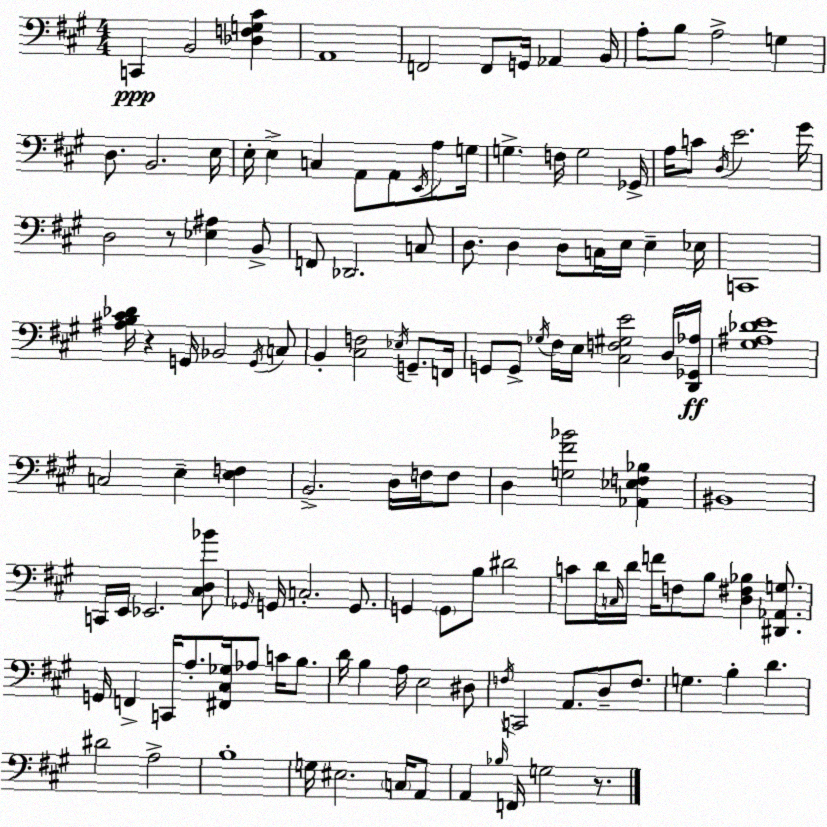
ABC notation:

X:1
T:
M:4/4
L:1/8
K:A clef=bass
!ppp!=C,,2 B,,4 [_D,=F,=G,^C]2 | A,,8 | =F,,4 =F,, =G,,/2 _A,,2 B,,/2 | .A, B, !accent!A,4 =G,2 |
D,3/2 B,,6 E,/2 | .E,/2 !accent!E,2 =C,2 A,, A,, {/E,,/2} A, =G,/2 | !accent!=G,3 =F,/2 =G,4 !accent!_G,,/2 | A,/2 =C {/D,/2} E6 G/2 |
D,4 z [_E,^A,]2 !accent!B,, | =F,, _D,,6 =C, | D,3/2 D,2 D, =C,/2 E,/2 !tenuto!E,2 _E,/2 | =C,,8 |
[^A,B,C_D]/2 z2 =G,,/2 _B,,4 {/=G,,/2} =C, | .B,,2 [C,=F,]4 {/_E,/2} !tenuto!=G,,3/2 =F,,/2 | =G,, !accent!=G,, {/_G,/2} F,/2 E,/2 [C,=F,^G,E]4 D,/2 !ff![D,,_G,,_A,]/2 | [G,^A,_DE]8 |
=C,4 !tenuto!E,2 [E,=F,]2 | !accent!B,,6 D,/2 =F,/2 =F, | D,2 [=G,F_B]4 [_A,,_E,=F,_B,]2 | ^B,,8 |
=C,,/2 E,,/2 _E,,6 [^C,D,_B] | {_G,,/2} =G,,/2 .=C,6 =G,,3/2 | =G,,2 =G,, B, ^D4 | =C D/2 {=C,/2} D/2 =F/2 =F, B, [D,^F,_B,]2 [^D,,_A,,=G,]3/2 |
=G,,/2 !accent!=F,,2 =C,,/2 .A,3/2 [^F,,^C,_G,]/2 _A, =C/2 B,3/2 | D/2 B,2 A,/2 E,4 ^D, | {/=F,/2} =C,,4 A,,3/2 !tenuto!D, =F,3/2 | =G,3 .B,2 D3 |
^D4 !accent!A,4 | .B,8 | =G,/2 ^E,6 =C,/2 A,, | A,,2 {_B,/2} =F,,/2 =G,4 z3/2 |]